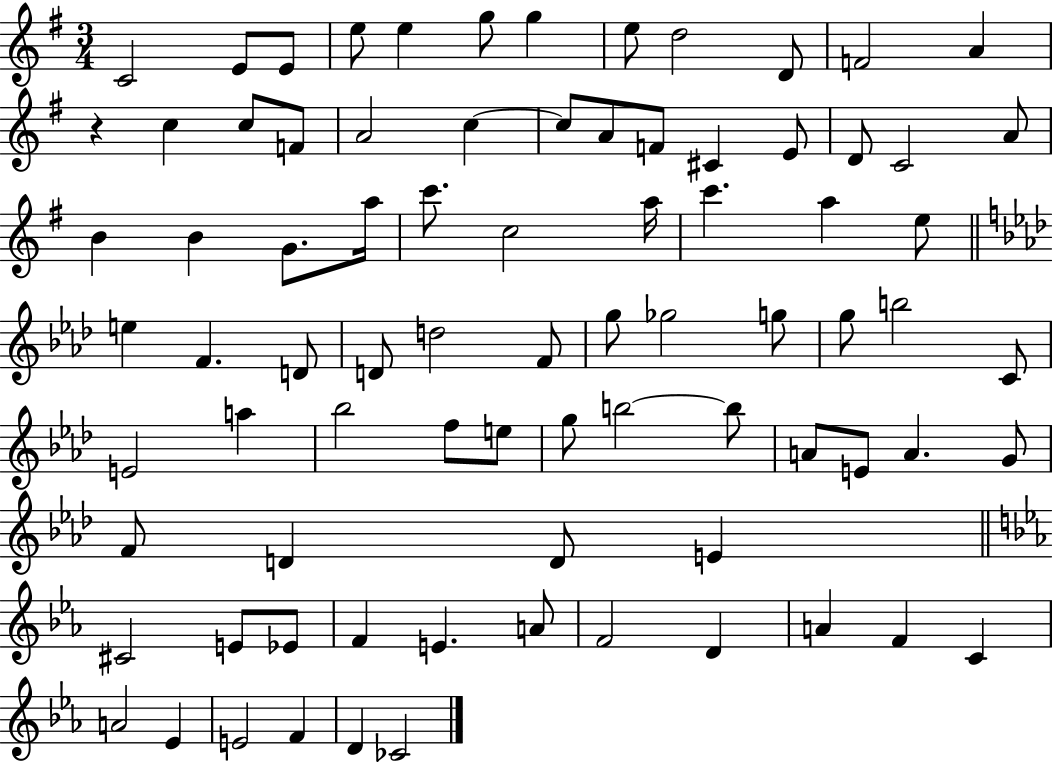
{
  \clef treble
  \numericTimeSignature
  \time 3/4
  \key g \major
  c'2 e'8 e'8 | e''8 e''4 g''8 g''4 | e''8 d''2 d'8 | f'2 a'4 | \break r4 c''4 c''8 f'8 | a'2 c''4~ | c''8 a'8 f'8 cis'4 e'8 | d'8 c'2 a'8 | \break b'4 b'4 g'8. a''16 | c'''8. c''2 a''16 | c'''4. a''4 e''8 | \bar "||" \break \key aes \major e''4 f'4. d'8 | d'8 d''2 f'8 | g''8 ges''2 g''8 | g''8 b''2 c'8 | \break e'2 a''4 | bes''2 f''8 e''8 | g''8 b''2~ b''8 | a'8 e'8 a'4. g'8 | \break f'8 d'4 d'8 e'4 | \bar "||" \break \key ees \major cis'2 e'8 ees'8 | f'4 e'4. a'8 | f'2 d'4 | a'4 f'4 c'4 | \break a'2 ees'4 | e'2 f'4 | d'4 ces'2 | \bar "|."
}